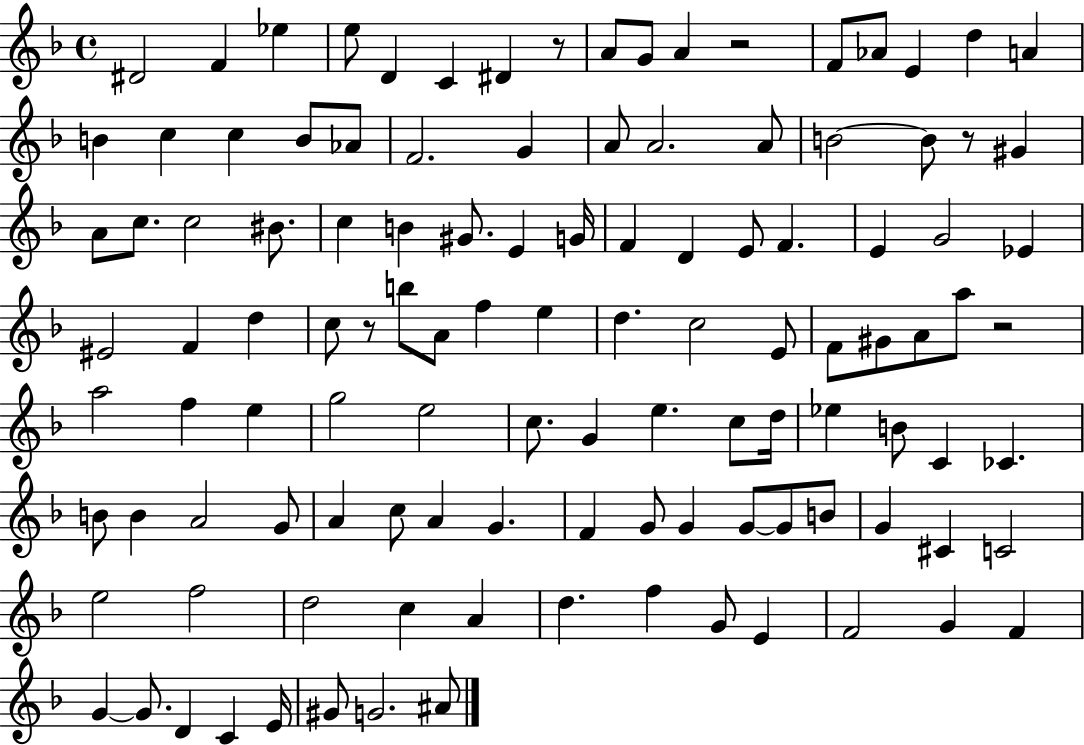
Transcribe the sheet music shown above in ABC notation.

X:1
T:
M:C
L:1/8
K:F
^D4 F2 _e2 | e D2 C2 ^D2 z | A G A2 z4 | F _A E2 d2 =A2 |
=B2 c2 c2 =B _A | F6 G2 | A A6 A | =B4- =B z ^G2 |
A c3/2 c4 ^B3/2 | c2 =B2 ^G3/2 E2 =G/2 | F2 D2 E F3 | E2 G4 _E2 |
^E4 F2 d2 | c z =b A f2 e2 | d3 c4 E | F ^G A a z4 |
a4 f2 e2 | g4 e4 | c3/2 G2 e3 c d/2 | _e2 =B C2 _C3 |
=B =B2 A4 G | A2 c A2 G3 | F2 G G2 G- G =B | G2 ^C2 =C4 |
e4 f4 | d4 c2 A2 | d3 f2 G E2 | F4 G2 F2 |
G2- G3/2 D2 C2 E/2 | ^G =G6 ^A |]